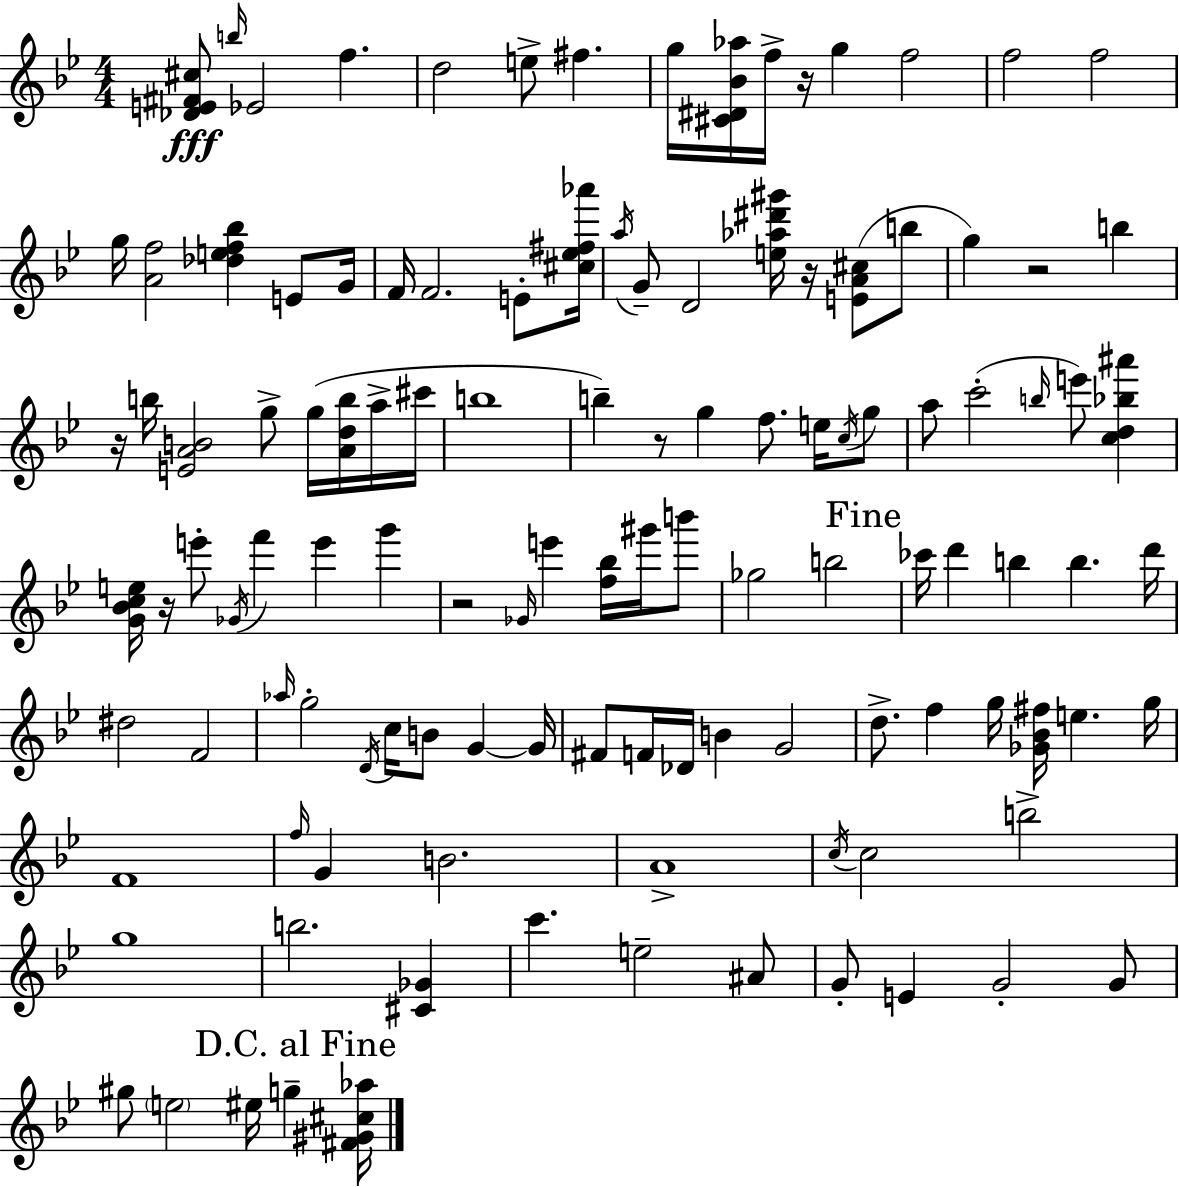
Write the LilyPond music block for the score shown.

{
  \clef treble
  \numericTimeSignature
  \time 4/4
  \key bes \major
  <des' e' fis' cis''>8\fff \grace { b''16 } ees'2 f''4. | d''2 e''8-> fis''4. | g''16 <cis' dis' bes' aes''>16 f''16-> r16 g''4 f''2 | f''2 f''2 | \break g''16 <a' f''>2 <des'' e'' f'' bes''>4 e'8 g'16 | f'16 f'2. e'8-. <cis'' ees'' fis'' aes'''>16 | \acciaccatura { a''16 } g'8-- d'2 <e'' aes'' dis''' gis'''>16 r16 <e' a' cis''>8( b''8 | g''4) r2 b''4 | \break r16 b''16 <e' a' b'>2 g''8-> g''16( <a' d'' b''>16 a''16-> cis'''16 | b''1 | b''4--) r8 g''4 f''8. e''16 \acciaccatura { c''16 } g''8 | a''8 c'''2-.( \grace { b''16 } e'''8) <c'' d'' bes'' ais'''>4 | \break <g' bes' c'' e''>16 r16 e'''8-. \acciaccatura { ges'16 } f'''4 e'''4 g'''4 | r2 \grace { ges'16 } e'''4 <f'' bes''>16 gis'''16 b'''8 | ges''2 b''2 | \once \override Score.RehearsalMark.break-visibility = #begin-of-line-invisible \once \override Score.RehearsalMark.self-alignment-X = #RIGHT \mark "Fine" ces'''16 d'''4 b''4 b''4. d'''16 | \break dis''2 f'2 | \grace { aes''16 } g''2-. \acciaccatura { d'16 } c''16 b'8 g'4~ g'16 | fis'8 f'16 des'16 b'4 g'2 | d''8.-> f''4 g''16 <ges' bes' fis''>16 e''4. g''16 | \break f'1 | \grace { f''16 } g'4 b'2. | a'1-> | \acciaccatura { c''16 } c''2 b''2-> | \break g''1 | b''2. <cis' ges'>4 | c'''4. e''2-- ais'8 | g'8-. e'4 g'2-. g'8 | \break gis''8 \parenthesize e''2 eis''16 g''4-- <fis' gis' cis'' aes''>16 | \once \override Score.RehearsalMark.break-visibility = #begin-of-line-invisible \once \override Score.RehearsalMark.self-alignment-X = #RIGHT \mark "D.C. al Fine" \bar "|."
}